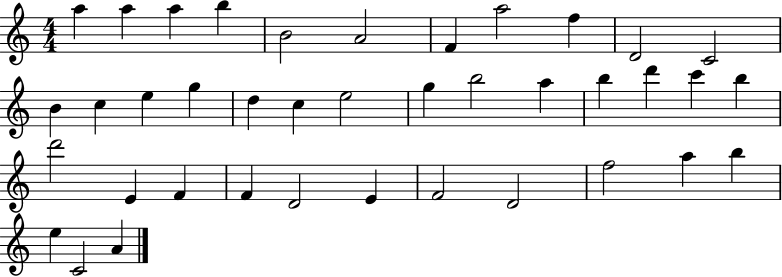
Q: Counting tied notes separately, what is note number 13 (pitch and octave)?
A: C5